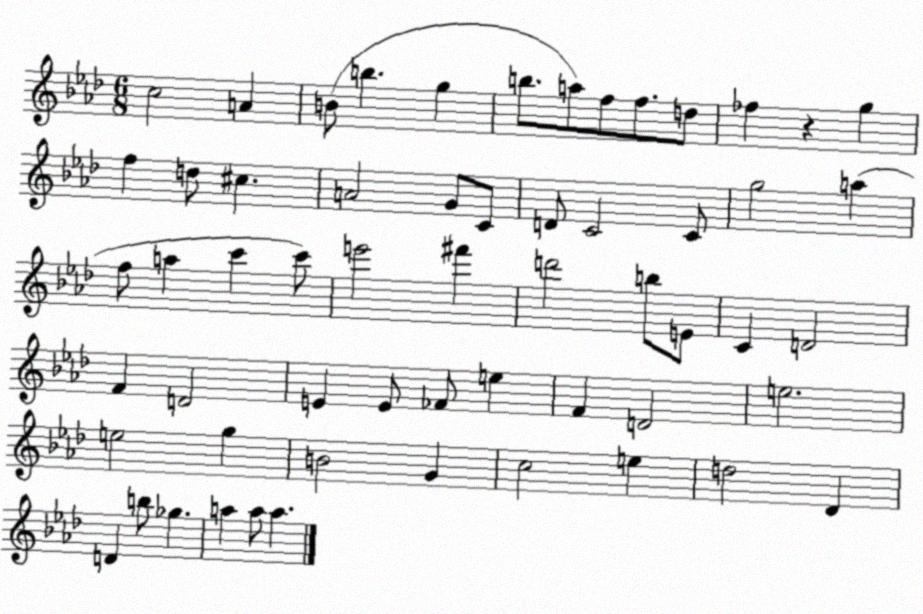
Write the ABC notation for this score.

X:1
T:
M:6/8
L:1/8
K:Ab
c4 =A2 | (=B =b3 g2 | =b3/2 =a) f f3/2 =d | _f2 z2 g2 |
f2 =d ^c3 | =A4 G C | =D C4 C | g4 (=a2 |
f =a2 c'2 c') | =e'4 ^f'2 | =d'4 =b =E | C2 =D4 |
F2 =D4 | =E2 =E _F =e2 | F2 =D4 | =e6 |
=e4 g2 | =B4 G2 | c4 =e2 | =d4 _D2 |
=D2 =b _g3 | =a2 =a =a3 |]